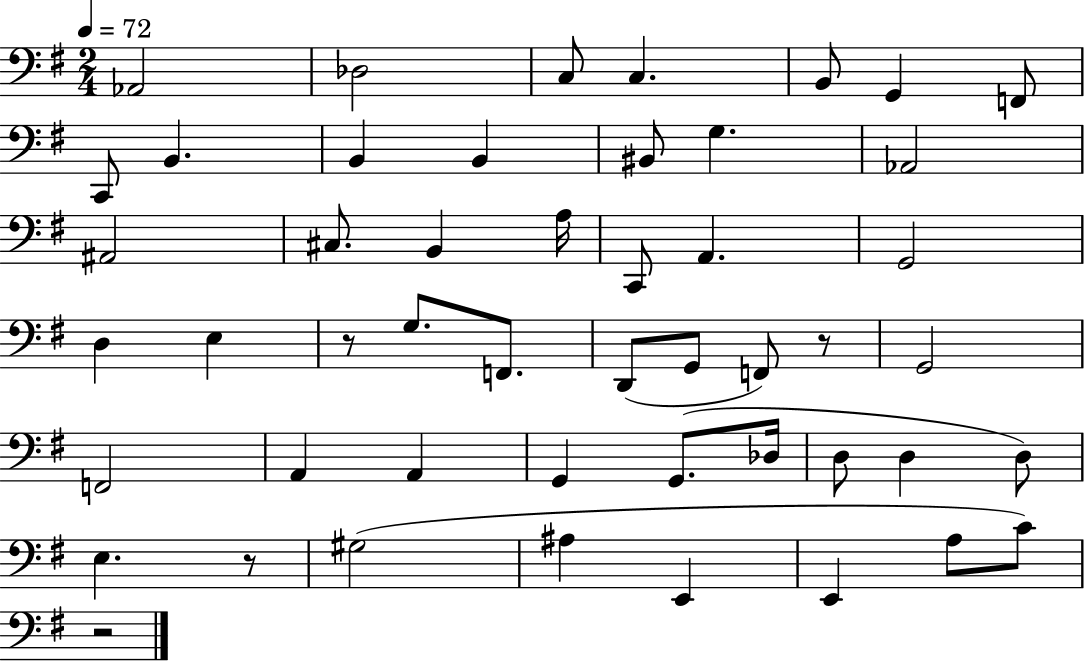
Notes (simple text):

Ab2/h Db3/h C3/e C3/q. B2/e G2/q F2/e C2/e B2/q. B2/q B2/q B#2/e G3/q. Ab2/h A#2/h C#3/e. B2/q A3/s C2/e A2/q. G2/h D3/q E3/q R/e G3/e. F2/e. D2/e G2/e F2/e R/e G2/h F2/h A2/q A2/q G2/q G2/e. Db3/s D3/e D3/q D3/e E3/q. R/e G#3/h A#3/q E2/q E2/q A3/e C4/e R/h